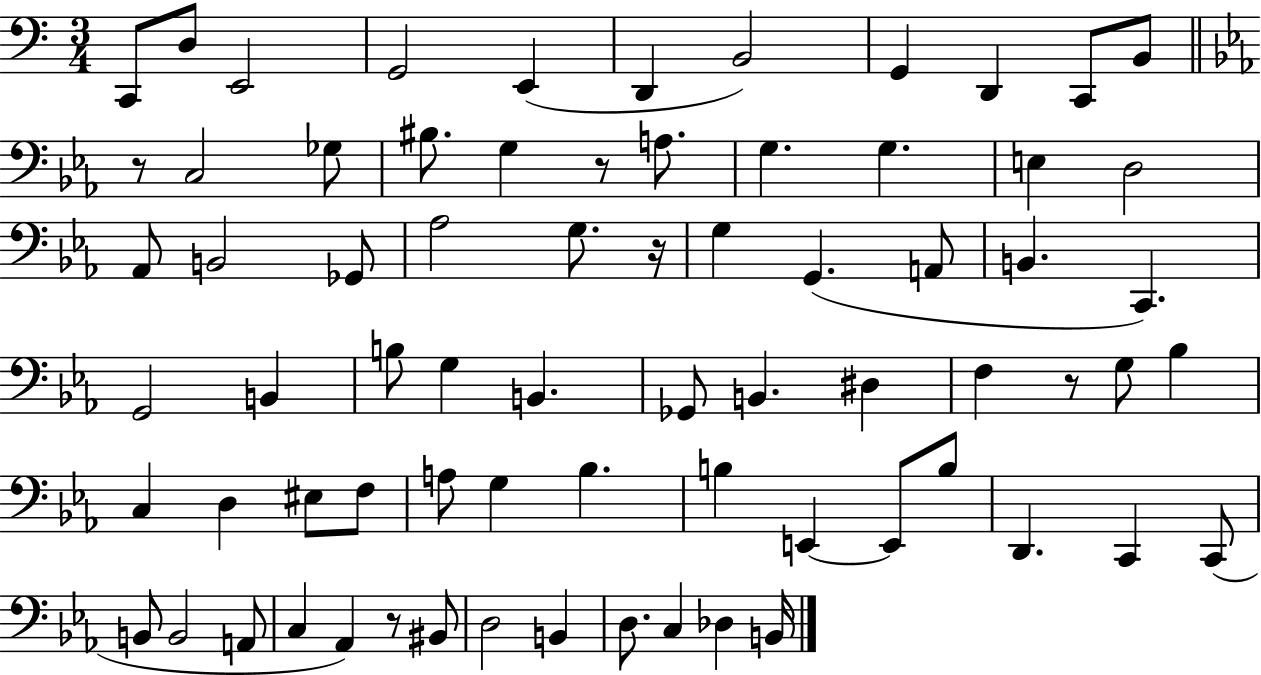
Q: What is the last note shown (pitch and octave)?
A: B2